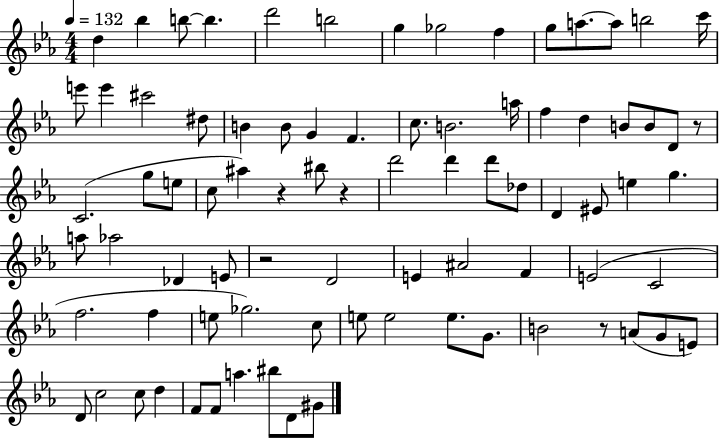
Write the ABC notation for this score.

X:1
T:
M:4/4
L:1/8
Q:1/4=132
K:Eb
d2 b2 =b- =b3 | d'4 =b4 | g2 _g4 f2 | g =a3/2- =a =b4 c'/2 |
=e' =e'2 ^c'4 ^d | =B2 =B G2 F3 | c3/2 =B6 =a/2 | f2 d2 =B =B D z |
(C6 g =e | c ^a2) z2 ^b z2 | d'4 d'2 d' _d | D2 ^E =e2 g3 |
=a _a4 _D2 =E | z4 D4 | =E2 ^A4 F2 | (=E4 C4 |
f6 f2 | =e _g6) c | =e =e4 =e3/2 G3/2 | =B4 z (=A G =E) |
D c4 c d2 | F F =a3 ^b D ^G |]